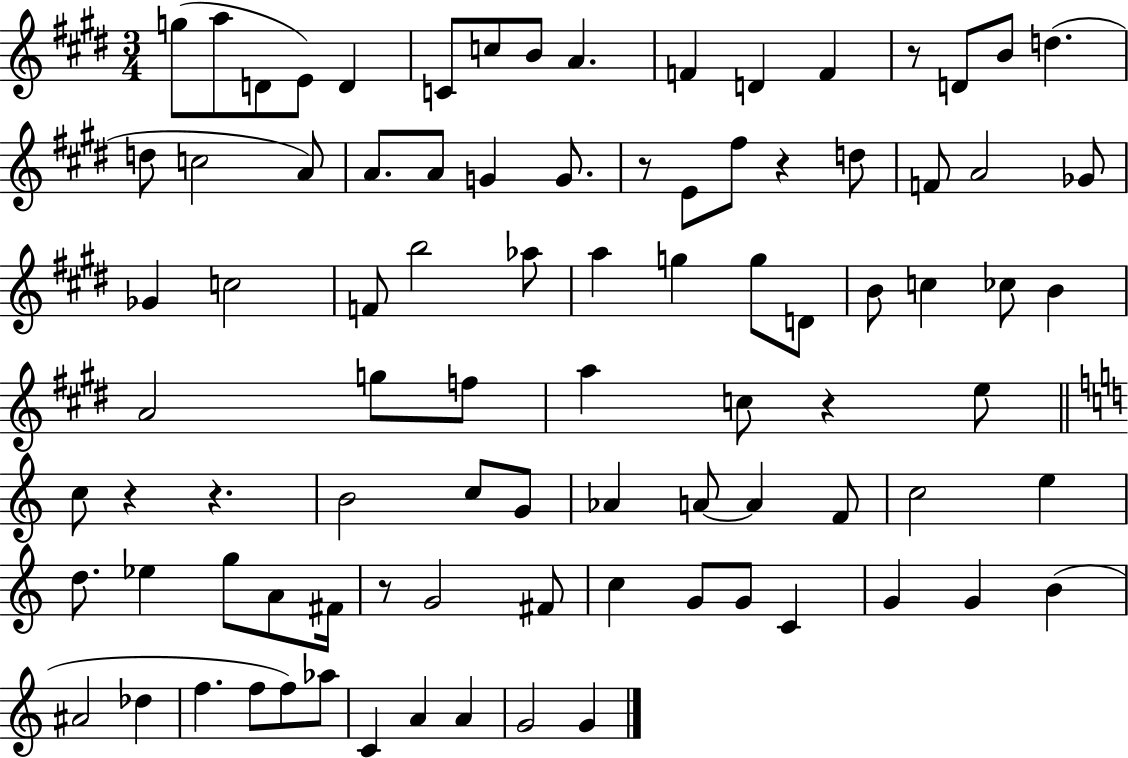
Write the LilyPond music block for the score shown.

{
  \clef treble
  \numericTimeSignature
  \time 3/4
  \key e \major
  g''8( a''8 d'8 e'8) d'4 | c'8 c''8 b'8 a'4. | f'4 d'4 f'4 | r8 d'8 b'8 d''4.( | \break d''8 c''2 a'8) | a'8. a'8 g'4 g'8. | r8 e'8 fis''8 r4 d''8 | f'8 a'2 ges'8 | \break ges'4 c''2 | f'8 b''2 aes''8 | a''4 g''4 g''8 d'8 | b'8 c''4 ces''8 b'4 | \break a'2 g''8 f''8 | a''4 c''8 r4 e''8 | \bar "||" \break \key c \major c''8 r4 r4. | b'2 c''8 g'8 | aes'4 a'8~ a'4 f'8 | c''2 e''4 | \break d''8. ees''4 g''8 a'8 fis'16 | r8 g'2 fis'8 | c''4 g'8 g'8 c'4 | g'4 g'4 b'4( | \break ais'2 des''4 | f''4. f''8 f''8) aes''8 | c'4 a'4 a'4 | g'2 g'4 | \break \bar "|."
}